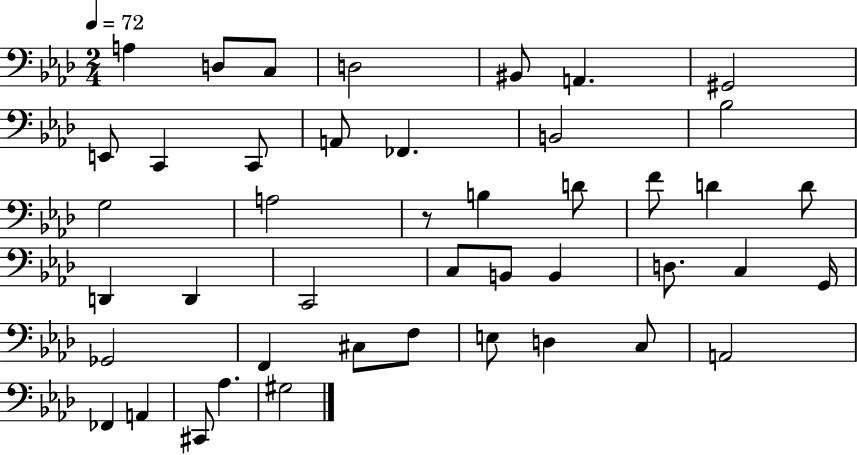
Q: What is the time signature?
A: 2/4